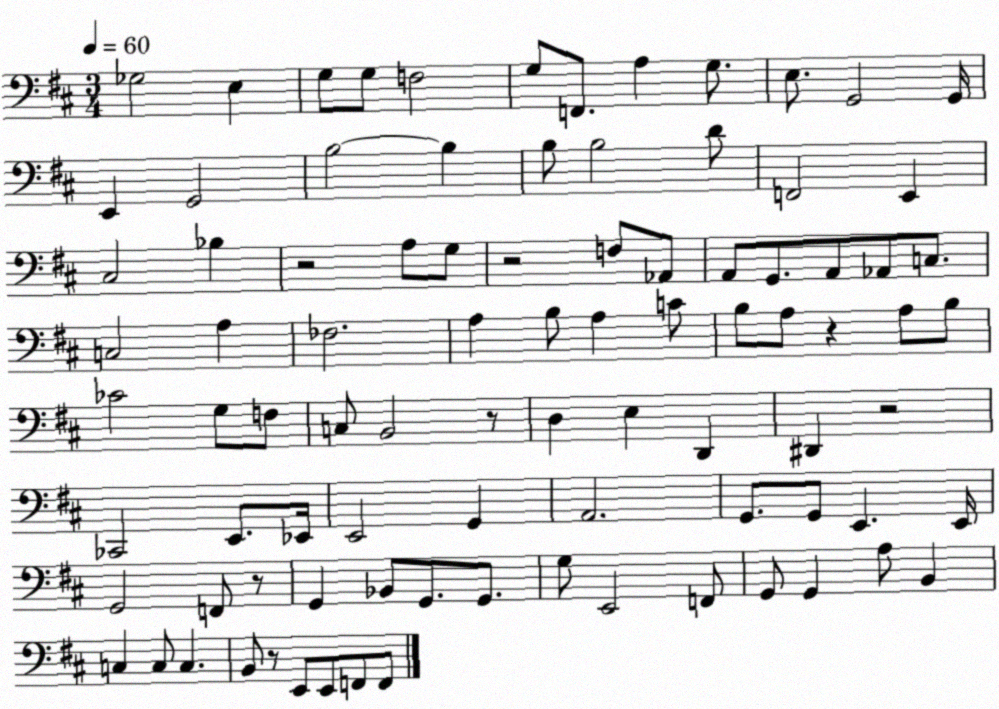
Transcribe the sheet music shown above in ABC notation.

X:1
T:
M:3/4
L:1/8
Q:1/4=60
K:D clef=bass
_G,4 E,2 | G, G, =F,4 | G, =F,,3/2 A,2 G,3/2 | E,3/2 G,,4 G,,/2 |
E,,2 G,,4 | B,4- B,2 | B, B,4 D | =F,,4 E,,2 |
C,4 _B,2 | z4 A, G, | z4 =F, _A,, | A,, G,,3/2 A,, _A,, =C,3/2 |
=C,4 A,2 | _F,6 | A,2 B, A,2 =C | B, A, z2 A, B, |
_C4 G, =F, | =C, B,,4 z | D,2 E,2 D,,2 | ^D,,2 z4 |
_C,,4 E,,3/2 _E,,/2 | E,,4 G,,2 | A,,6 | G,,3/2 G,, E,,3 E,,/2 |
G,,4 =F,, z | G,,2 _B,, G,,3/2 G,,3/2 | G, E,,4 =F,, | G,, G,,2 A, B,,2 |
=C,2 =C, =C,3 | B,, z E,, E,, =F,, =F,, |]